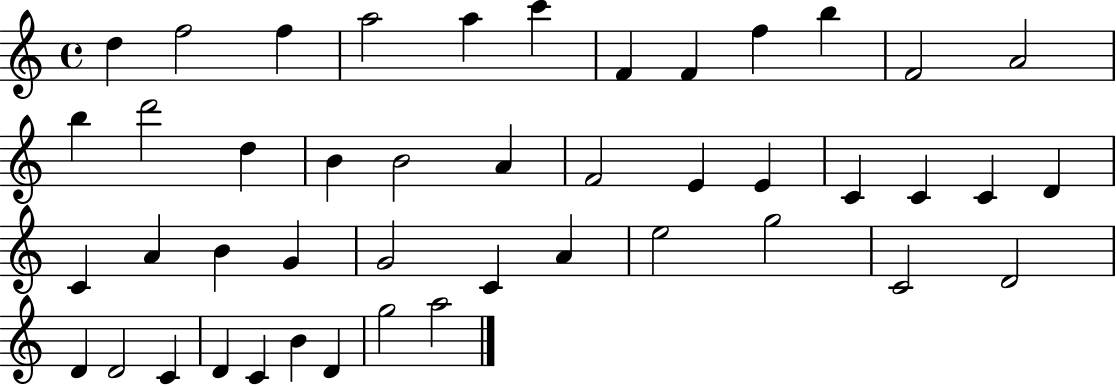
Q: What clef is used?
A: treble